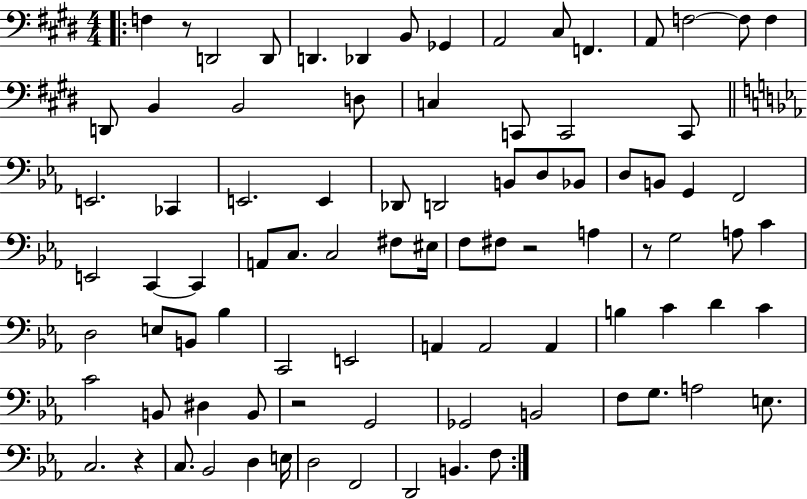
F3/q R/e D2/h D2/e D2/q. Db2/q B2/e Gb2/q A2/h C#3/e F2/q. A2/e F3/h F3/e F3/q D2/e B2/q B2/h D3/e C3/q C2/e C2/h C2/e E2/h. Cb2/q E2/h. E2/q Db2/e D2/h B2/e D3/e Bb2/e D3/e B2/e G2/q F2/h E2/h C2/q C2/q A2/e C3/e. C3/h F#3/e E#3/s F3/e F#3/e R/h A3/q R/e G3/h A3/e C4/q D3/h E3/e B2/e Bb3/q C2/h E2/h A2/q A2/h A2/q B3/q C4/q D4/q C4/q C4/h B2/e D#3/q B2/e R/h G2/h Gb2/h B2/h F3/e G3/e. A3/h E3/e. C3/h. R/q C3/e. Bb2/h D3/q E3/s D3/h F2/h D2/h B2/q. F3/e